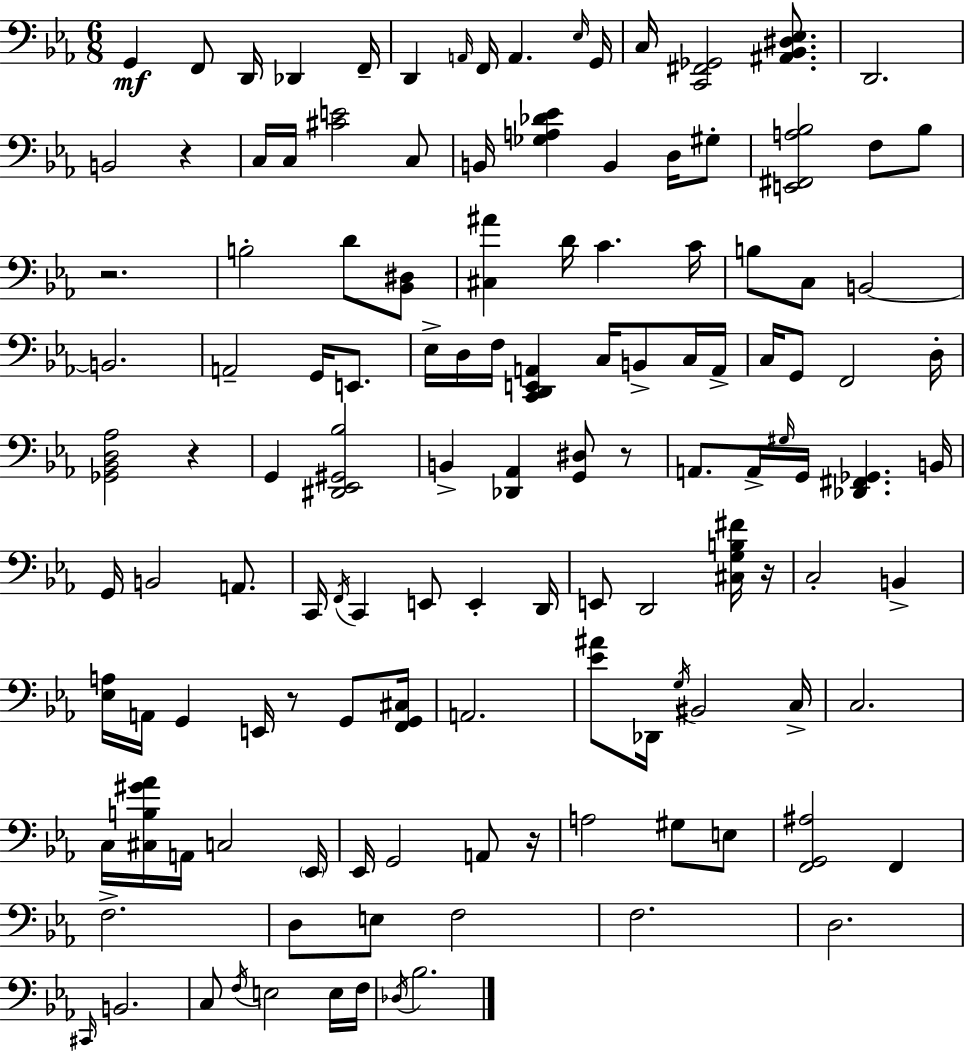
{
  \clef bass
  \numericTimeSignature
  \time 6/8
  \key ees \major
  g,4\mf f,8 d,16 des,4 f,16-- | d,4 \grace { a,16 } f,16 a,4. \grace { ees16 } g,16 | c16 <c, fis, ges,>2 <ais, bes, dis ees>8. | d,2. | \break b,2 r4 | c16 c16 <cis' e'>2 c8 | b,16 <ges a des' ees'>4 b,4 d16 gis8-. | <e, fis, a bes>2 f8 bes8 | \break r2. | b2-. d'8 <bes, dis>8 | <cis ais'>4 d'16 c'4. c'16 | b8 c8 b,2~ | \break b,2. | a,2-- g,16 e,8. | ees16-> d16 f16 <c, d, e, a,>4 c16 b,8-> c16 a,16-> | c16 g,8 f,2 d16-. | \break <ges, bes, d aes>2 r4 | g,4 <dis, ees, gis, bes>2 | b,4-> <des, aes,>4 <g, dis>8 r8 | a,8. a,16-> \grace { gis16 } g,16 <des, fis, ges,>4. b,16 | \break g,16 b,2 a,8. | c,16 \acciaccatura { f,16 } c,4 e,8 e,4-. d,16 | e,8 d,2 <cis g b fis'>16 r16 | c2-. b,4-> | \break <ees a>16 a,16 g,4 e,16 r8 g,8 <f, g, cis>16 | a,2. | <ees' ais'>8 des,16 \acciaccatura { g16 } bis,2 c16-> | c2. | \break c16 <cis b gis' aes'>16 a,16 c2 \parenthesize ees,16 | ees,16 g,2 a,8 r16 | a2 gis8 e8 | <f, g, ais>2 f,4 | \break f2.-> | d8 e8 f2 | f2. | d2. | \break \grace { cis,16 } b,2. | c8 \acciaccatura { f16 } e2 e16 f16 | \acciaccatura { des16 } bes2. | \bar "|."
}